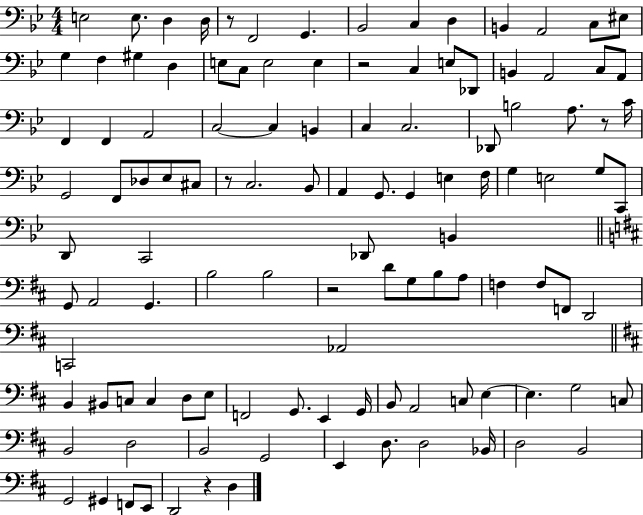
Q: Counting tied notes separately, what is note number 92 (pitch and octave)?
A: C3